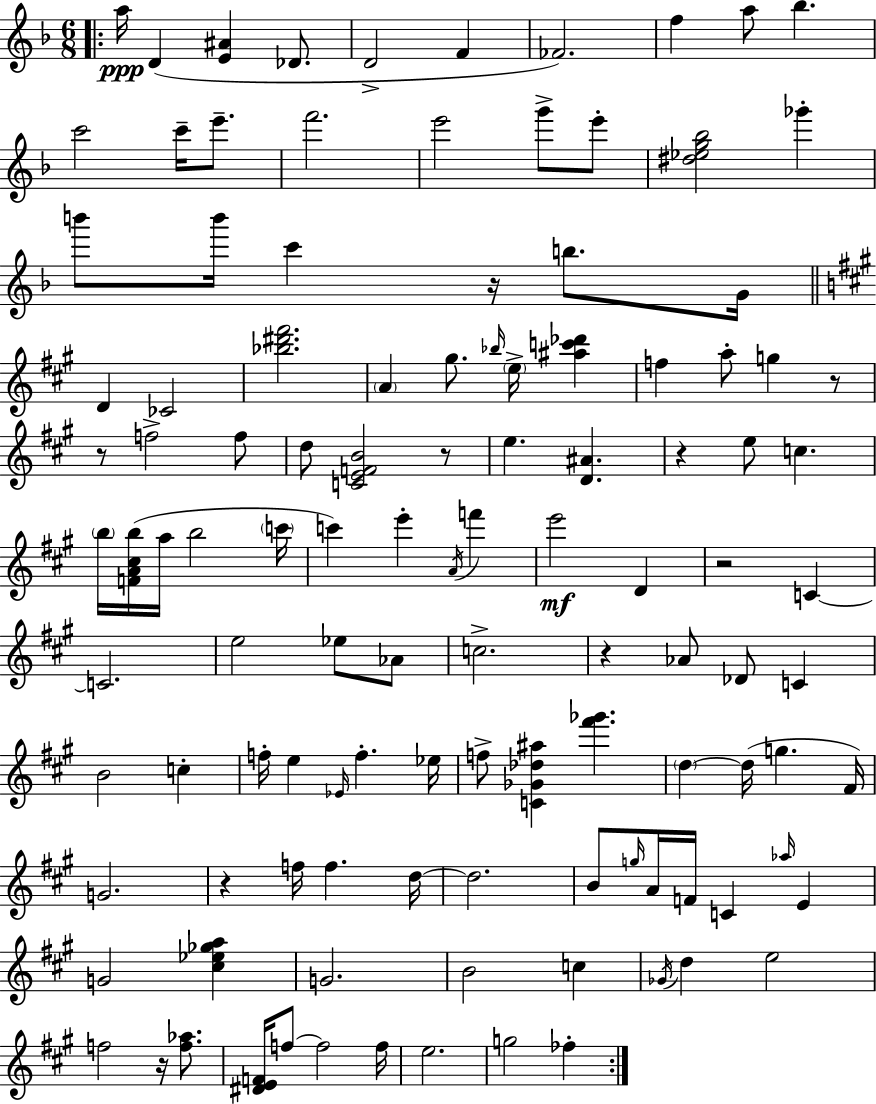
X:1
T:
M:6/8
L:1/8
K:Dm
|: !ppp!a/2 (D2 [E^A]2 _D3/2 | !accent!D4 F2 | _F6) | f2 a b3 |
c'4 !tenuto!c'/2 !tenuto!e'3/2 | f'6 | e'4 !accent!g' .e' | [^d_egb]4 ._g'2 |
=b' =b'/2 c'2 z/2 =b3/2 G/2 ||
K:A
D2 _C4 | [_b^d'f']6 | A2 g3/2 {_b/2} !accent!e/2 [^a=c'_d']2 | =f2 .a =g2 z |
z !accent!=f4 =f | d [=CE=FB]4 z | e3 [D^A]3 | z2 e =c3 |
b/2 ([=FAcb]/2 a/2 b4 =c'/2 | =c'2) .e'2 {/A/2} =f'2 | !mf!e'4 D2 | z4 =C2- |
=C6 | e4 _e _A | !accent!=c6 | z2 _A _D =C2 |
B4 .=c2 | .=f/2 e2 {_E/2} .=f3 _e/2 | !accent!=f [=C_G_d^a]2 [^f'_g']3 | d2- (d/2 =g3 F/2) |
=G6 | z2 =f/2 =f3 d/2- | d6 | B {=g/2} A/2 =F/2 =C2 {_a/2} E2 |
=G4 [c_e_ga]2 | =G6 | B4 =c2 | {/_G/2} d2 e4 |
=f4 z/2 [=f_a]3/2 | [^DE=F]/2 =f- =f4 =f/2 | e6 | =g4 ._f2 :|